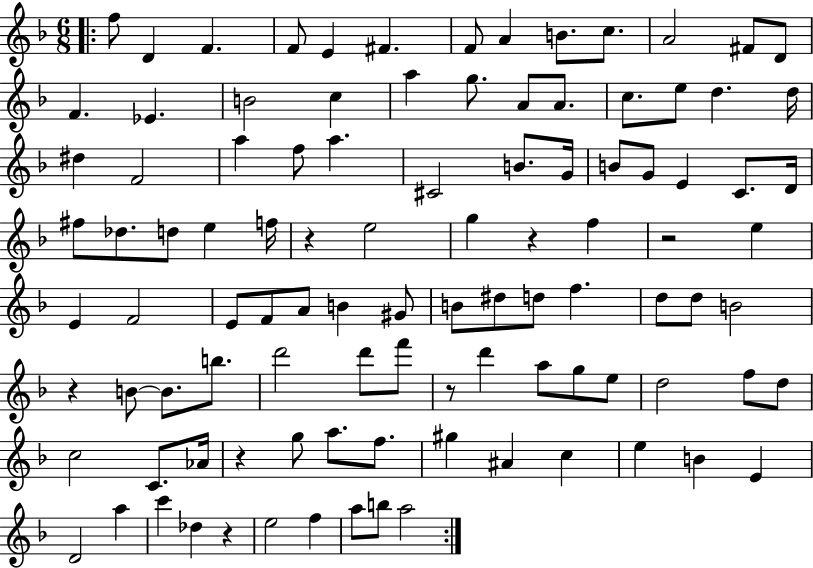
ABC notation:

X:1
T:
M:6/8
L:1/8
K:F
|: f D2 F3 | F E2 ^F3 | F A2 =B3/2 c3/2 | A4 ^F D |
F3 _E3 | =B4 c2 | a2 g3/2 A A3/2 | c3/2 e d3 d/2 |
^d2 F4 | a2 f a3 | ^C4 =B3/2 G/2 | =B G E2 C3/2 D/2 |
^f _d3/2 =d e2 =f/2 | z2 e4 | g2 z2 f2 | z4 e2 |
E2 F4 | E F A =B2 ^G | =B ^d =d f3 | d d =B4 |
z2 =B- =B3/2 =b3/2 | d'4 d' f' | z d'2 a g e | d4 f d |
c4 C3/2 _A/2 | z2 g a3/2 f3/2 | ^g2 ^A2 c2 | e2 =B2 E2 |
D4 a2 | c'2 _d2 z2 | e4 f2 | a =b a4 :|